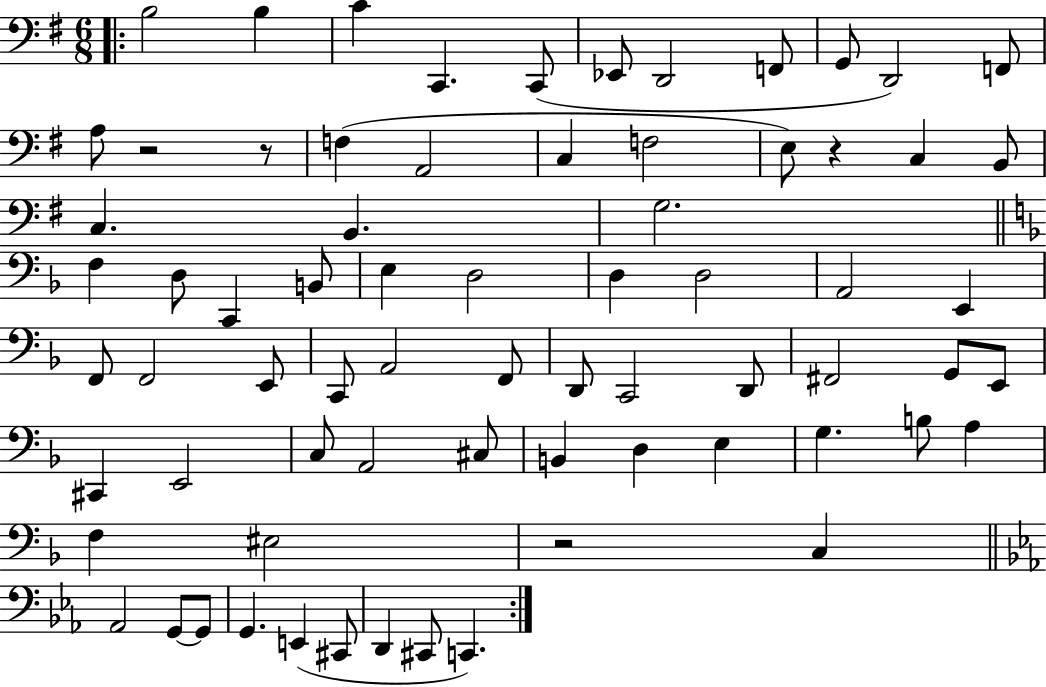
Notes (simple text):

B3/h B3/q C4/q C2/q. C2/e Eb2/e D2/h F2/e G2/e D2/h F2/e A3/e R/h R/e F3/q A2/h C3/q F3/h E3/e R/q C3/q B2/e C3/q. B2/q. G3/h. F3/q D3/e C2/q B2/e E3/q D3/h D3/q D3/h A2/h E2/q F2/e F2/h E2/e C2/e A2/h F2/e D2/e C2/h D2/e F#2/h G2/e E2/e C#2/q E2/h C3/e A2/h C#3/e B2/q D3/q E3/q G3/q. B3/e A3/q F3/q E#3/h R/h C3/q Ab2/h G2/e G2/e G2/q. E2/q C#2/e D2/q C#2/e C2/q.